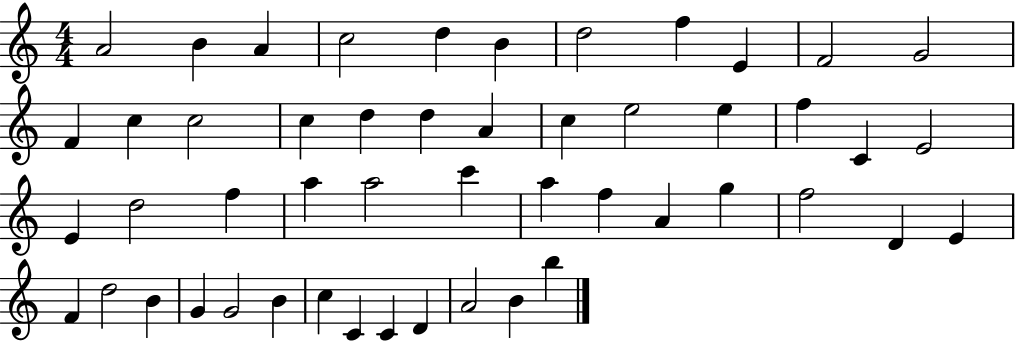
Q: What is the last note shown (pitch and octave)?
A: B5